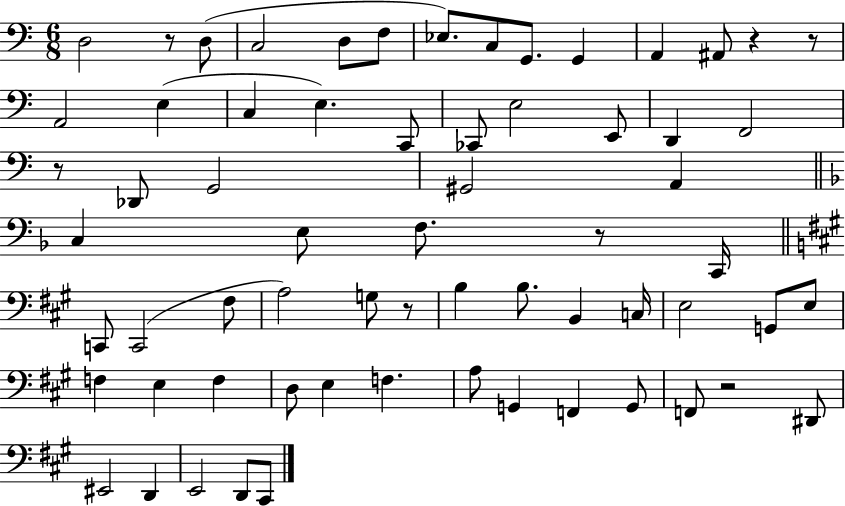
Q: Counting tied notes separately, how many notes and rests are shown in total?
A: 65